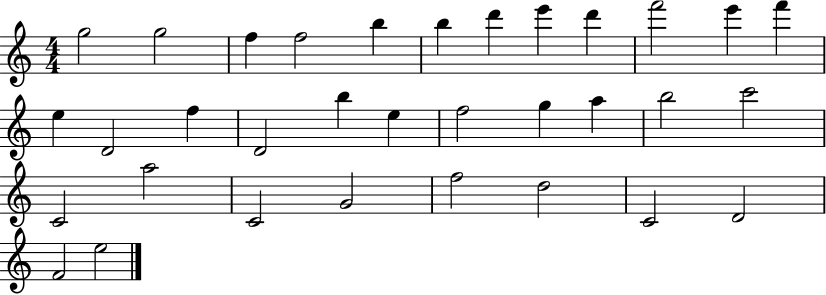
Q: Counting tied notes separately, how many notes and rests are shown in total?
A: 33